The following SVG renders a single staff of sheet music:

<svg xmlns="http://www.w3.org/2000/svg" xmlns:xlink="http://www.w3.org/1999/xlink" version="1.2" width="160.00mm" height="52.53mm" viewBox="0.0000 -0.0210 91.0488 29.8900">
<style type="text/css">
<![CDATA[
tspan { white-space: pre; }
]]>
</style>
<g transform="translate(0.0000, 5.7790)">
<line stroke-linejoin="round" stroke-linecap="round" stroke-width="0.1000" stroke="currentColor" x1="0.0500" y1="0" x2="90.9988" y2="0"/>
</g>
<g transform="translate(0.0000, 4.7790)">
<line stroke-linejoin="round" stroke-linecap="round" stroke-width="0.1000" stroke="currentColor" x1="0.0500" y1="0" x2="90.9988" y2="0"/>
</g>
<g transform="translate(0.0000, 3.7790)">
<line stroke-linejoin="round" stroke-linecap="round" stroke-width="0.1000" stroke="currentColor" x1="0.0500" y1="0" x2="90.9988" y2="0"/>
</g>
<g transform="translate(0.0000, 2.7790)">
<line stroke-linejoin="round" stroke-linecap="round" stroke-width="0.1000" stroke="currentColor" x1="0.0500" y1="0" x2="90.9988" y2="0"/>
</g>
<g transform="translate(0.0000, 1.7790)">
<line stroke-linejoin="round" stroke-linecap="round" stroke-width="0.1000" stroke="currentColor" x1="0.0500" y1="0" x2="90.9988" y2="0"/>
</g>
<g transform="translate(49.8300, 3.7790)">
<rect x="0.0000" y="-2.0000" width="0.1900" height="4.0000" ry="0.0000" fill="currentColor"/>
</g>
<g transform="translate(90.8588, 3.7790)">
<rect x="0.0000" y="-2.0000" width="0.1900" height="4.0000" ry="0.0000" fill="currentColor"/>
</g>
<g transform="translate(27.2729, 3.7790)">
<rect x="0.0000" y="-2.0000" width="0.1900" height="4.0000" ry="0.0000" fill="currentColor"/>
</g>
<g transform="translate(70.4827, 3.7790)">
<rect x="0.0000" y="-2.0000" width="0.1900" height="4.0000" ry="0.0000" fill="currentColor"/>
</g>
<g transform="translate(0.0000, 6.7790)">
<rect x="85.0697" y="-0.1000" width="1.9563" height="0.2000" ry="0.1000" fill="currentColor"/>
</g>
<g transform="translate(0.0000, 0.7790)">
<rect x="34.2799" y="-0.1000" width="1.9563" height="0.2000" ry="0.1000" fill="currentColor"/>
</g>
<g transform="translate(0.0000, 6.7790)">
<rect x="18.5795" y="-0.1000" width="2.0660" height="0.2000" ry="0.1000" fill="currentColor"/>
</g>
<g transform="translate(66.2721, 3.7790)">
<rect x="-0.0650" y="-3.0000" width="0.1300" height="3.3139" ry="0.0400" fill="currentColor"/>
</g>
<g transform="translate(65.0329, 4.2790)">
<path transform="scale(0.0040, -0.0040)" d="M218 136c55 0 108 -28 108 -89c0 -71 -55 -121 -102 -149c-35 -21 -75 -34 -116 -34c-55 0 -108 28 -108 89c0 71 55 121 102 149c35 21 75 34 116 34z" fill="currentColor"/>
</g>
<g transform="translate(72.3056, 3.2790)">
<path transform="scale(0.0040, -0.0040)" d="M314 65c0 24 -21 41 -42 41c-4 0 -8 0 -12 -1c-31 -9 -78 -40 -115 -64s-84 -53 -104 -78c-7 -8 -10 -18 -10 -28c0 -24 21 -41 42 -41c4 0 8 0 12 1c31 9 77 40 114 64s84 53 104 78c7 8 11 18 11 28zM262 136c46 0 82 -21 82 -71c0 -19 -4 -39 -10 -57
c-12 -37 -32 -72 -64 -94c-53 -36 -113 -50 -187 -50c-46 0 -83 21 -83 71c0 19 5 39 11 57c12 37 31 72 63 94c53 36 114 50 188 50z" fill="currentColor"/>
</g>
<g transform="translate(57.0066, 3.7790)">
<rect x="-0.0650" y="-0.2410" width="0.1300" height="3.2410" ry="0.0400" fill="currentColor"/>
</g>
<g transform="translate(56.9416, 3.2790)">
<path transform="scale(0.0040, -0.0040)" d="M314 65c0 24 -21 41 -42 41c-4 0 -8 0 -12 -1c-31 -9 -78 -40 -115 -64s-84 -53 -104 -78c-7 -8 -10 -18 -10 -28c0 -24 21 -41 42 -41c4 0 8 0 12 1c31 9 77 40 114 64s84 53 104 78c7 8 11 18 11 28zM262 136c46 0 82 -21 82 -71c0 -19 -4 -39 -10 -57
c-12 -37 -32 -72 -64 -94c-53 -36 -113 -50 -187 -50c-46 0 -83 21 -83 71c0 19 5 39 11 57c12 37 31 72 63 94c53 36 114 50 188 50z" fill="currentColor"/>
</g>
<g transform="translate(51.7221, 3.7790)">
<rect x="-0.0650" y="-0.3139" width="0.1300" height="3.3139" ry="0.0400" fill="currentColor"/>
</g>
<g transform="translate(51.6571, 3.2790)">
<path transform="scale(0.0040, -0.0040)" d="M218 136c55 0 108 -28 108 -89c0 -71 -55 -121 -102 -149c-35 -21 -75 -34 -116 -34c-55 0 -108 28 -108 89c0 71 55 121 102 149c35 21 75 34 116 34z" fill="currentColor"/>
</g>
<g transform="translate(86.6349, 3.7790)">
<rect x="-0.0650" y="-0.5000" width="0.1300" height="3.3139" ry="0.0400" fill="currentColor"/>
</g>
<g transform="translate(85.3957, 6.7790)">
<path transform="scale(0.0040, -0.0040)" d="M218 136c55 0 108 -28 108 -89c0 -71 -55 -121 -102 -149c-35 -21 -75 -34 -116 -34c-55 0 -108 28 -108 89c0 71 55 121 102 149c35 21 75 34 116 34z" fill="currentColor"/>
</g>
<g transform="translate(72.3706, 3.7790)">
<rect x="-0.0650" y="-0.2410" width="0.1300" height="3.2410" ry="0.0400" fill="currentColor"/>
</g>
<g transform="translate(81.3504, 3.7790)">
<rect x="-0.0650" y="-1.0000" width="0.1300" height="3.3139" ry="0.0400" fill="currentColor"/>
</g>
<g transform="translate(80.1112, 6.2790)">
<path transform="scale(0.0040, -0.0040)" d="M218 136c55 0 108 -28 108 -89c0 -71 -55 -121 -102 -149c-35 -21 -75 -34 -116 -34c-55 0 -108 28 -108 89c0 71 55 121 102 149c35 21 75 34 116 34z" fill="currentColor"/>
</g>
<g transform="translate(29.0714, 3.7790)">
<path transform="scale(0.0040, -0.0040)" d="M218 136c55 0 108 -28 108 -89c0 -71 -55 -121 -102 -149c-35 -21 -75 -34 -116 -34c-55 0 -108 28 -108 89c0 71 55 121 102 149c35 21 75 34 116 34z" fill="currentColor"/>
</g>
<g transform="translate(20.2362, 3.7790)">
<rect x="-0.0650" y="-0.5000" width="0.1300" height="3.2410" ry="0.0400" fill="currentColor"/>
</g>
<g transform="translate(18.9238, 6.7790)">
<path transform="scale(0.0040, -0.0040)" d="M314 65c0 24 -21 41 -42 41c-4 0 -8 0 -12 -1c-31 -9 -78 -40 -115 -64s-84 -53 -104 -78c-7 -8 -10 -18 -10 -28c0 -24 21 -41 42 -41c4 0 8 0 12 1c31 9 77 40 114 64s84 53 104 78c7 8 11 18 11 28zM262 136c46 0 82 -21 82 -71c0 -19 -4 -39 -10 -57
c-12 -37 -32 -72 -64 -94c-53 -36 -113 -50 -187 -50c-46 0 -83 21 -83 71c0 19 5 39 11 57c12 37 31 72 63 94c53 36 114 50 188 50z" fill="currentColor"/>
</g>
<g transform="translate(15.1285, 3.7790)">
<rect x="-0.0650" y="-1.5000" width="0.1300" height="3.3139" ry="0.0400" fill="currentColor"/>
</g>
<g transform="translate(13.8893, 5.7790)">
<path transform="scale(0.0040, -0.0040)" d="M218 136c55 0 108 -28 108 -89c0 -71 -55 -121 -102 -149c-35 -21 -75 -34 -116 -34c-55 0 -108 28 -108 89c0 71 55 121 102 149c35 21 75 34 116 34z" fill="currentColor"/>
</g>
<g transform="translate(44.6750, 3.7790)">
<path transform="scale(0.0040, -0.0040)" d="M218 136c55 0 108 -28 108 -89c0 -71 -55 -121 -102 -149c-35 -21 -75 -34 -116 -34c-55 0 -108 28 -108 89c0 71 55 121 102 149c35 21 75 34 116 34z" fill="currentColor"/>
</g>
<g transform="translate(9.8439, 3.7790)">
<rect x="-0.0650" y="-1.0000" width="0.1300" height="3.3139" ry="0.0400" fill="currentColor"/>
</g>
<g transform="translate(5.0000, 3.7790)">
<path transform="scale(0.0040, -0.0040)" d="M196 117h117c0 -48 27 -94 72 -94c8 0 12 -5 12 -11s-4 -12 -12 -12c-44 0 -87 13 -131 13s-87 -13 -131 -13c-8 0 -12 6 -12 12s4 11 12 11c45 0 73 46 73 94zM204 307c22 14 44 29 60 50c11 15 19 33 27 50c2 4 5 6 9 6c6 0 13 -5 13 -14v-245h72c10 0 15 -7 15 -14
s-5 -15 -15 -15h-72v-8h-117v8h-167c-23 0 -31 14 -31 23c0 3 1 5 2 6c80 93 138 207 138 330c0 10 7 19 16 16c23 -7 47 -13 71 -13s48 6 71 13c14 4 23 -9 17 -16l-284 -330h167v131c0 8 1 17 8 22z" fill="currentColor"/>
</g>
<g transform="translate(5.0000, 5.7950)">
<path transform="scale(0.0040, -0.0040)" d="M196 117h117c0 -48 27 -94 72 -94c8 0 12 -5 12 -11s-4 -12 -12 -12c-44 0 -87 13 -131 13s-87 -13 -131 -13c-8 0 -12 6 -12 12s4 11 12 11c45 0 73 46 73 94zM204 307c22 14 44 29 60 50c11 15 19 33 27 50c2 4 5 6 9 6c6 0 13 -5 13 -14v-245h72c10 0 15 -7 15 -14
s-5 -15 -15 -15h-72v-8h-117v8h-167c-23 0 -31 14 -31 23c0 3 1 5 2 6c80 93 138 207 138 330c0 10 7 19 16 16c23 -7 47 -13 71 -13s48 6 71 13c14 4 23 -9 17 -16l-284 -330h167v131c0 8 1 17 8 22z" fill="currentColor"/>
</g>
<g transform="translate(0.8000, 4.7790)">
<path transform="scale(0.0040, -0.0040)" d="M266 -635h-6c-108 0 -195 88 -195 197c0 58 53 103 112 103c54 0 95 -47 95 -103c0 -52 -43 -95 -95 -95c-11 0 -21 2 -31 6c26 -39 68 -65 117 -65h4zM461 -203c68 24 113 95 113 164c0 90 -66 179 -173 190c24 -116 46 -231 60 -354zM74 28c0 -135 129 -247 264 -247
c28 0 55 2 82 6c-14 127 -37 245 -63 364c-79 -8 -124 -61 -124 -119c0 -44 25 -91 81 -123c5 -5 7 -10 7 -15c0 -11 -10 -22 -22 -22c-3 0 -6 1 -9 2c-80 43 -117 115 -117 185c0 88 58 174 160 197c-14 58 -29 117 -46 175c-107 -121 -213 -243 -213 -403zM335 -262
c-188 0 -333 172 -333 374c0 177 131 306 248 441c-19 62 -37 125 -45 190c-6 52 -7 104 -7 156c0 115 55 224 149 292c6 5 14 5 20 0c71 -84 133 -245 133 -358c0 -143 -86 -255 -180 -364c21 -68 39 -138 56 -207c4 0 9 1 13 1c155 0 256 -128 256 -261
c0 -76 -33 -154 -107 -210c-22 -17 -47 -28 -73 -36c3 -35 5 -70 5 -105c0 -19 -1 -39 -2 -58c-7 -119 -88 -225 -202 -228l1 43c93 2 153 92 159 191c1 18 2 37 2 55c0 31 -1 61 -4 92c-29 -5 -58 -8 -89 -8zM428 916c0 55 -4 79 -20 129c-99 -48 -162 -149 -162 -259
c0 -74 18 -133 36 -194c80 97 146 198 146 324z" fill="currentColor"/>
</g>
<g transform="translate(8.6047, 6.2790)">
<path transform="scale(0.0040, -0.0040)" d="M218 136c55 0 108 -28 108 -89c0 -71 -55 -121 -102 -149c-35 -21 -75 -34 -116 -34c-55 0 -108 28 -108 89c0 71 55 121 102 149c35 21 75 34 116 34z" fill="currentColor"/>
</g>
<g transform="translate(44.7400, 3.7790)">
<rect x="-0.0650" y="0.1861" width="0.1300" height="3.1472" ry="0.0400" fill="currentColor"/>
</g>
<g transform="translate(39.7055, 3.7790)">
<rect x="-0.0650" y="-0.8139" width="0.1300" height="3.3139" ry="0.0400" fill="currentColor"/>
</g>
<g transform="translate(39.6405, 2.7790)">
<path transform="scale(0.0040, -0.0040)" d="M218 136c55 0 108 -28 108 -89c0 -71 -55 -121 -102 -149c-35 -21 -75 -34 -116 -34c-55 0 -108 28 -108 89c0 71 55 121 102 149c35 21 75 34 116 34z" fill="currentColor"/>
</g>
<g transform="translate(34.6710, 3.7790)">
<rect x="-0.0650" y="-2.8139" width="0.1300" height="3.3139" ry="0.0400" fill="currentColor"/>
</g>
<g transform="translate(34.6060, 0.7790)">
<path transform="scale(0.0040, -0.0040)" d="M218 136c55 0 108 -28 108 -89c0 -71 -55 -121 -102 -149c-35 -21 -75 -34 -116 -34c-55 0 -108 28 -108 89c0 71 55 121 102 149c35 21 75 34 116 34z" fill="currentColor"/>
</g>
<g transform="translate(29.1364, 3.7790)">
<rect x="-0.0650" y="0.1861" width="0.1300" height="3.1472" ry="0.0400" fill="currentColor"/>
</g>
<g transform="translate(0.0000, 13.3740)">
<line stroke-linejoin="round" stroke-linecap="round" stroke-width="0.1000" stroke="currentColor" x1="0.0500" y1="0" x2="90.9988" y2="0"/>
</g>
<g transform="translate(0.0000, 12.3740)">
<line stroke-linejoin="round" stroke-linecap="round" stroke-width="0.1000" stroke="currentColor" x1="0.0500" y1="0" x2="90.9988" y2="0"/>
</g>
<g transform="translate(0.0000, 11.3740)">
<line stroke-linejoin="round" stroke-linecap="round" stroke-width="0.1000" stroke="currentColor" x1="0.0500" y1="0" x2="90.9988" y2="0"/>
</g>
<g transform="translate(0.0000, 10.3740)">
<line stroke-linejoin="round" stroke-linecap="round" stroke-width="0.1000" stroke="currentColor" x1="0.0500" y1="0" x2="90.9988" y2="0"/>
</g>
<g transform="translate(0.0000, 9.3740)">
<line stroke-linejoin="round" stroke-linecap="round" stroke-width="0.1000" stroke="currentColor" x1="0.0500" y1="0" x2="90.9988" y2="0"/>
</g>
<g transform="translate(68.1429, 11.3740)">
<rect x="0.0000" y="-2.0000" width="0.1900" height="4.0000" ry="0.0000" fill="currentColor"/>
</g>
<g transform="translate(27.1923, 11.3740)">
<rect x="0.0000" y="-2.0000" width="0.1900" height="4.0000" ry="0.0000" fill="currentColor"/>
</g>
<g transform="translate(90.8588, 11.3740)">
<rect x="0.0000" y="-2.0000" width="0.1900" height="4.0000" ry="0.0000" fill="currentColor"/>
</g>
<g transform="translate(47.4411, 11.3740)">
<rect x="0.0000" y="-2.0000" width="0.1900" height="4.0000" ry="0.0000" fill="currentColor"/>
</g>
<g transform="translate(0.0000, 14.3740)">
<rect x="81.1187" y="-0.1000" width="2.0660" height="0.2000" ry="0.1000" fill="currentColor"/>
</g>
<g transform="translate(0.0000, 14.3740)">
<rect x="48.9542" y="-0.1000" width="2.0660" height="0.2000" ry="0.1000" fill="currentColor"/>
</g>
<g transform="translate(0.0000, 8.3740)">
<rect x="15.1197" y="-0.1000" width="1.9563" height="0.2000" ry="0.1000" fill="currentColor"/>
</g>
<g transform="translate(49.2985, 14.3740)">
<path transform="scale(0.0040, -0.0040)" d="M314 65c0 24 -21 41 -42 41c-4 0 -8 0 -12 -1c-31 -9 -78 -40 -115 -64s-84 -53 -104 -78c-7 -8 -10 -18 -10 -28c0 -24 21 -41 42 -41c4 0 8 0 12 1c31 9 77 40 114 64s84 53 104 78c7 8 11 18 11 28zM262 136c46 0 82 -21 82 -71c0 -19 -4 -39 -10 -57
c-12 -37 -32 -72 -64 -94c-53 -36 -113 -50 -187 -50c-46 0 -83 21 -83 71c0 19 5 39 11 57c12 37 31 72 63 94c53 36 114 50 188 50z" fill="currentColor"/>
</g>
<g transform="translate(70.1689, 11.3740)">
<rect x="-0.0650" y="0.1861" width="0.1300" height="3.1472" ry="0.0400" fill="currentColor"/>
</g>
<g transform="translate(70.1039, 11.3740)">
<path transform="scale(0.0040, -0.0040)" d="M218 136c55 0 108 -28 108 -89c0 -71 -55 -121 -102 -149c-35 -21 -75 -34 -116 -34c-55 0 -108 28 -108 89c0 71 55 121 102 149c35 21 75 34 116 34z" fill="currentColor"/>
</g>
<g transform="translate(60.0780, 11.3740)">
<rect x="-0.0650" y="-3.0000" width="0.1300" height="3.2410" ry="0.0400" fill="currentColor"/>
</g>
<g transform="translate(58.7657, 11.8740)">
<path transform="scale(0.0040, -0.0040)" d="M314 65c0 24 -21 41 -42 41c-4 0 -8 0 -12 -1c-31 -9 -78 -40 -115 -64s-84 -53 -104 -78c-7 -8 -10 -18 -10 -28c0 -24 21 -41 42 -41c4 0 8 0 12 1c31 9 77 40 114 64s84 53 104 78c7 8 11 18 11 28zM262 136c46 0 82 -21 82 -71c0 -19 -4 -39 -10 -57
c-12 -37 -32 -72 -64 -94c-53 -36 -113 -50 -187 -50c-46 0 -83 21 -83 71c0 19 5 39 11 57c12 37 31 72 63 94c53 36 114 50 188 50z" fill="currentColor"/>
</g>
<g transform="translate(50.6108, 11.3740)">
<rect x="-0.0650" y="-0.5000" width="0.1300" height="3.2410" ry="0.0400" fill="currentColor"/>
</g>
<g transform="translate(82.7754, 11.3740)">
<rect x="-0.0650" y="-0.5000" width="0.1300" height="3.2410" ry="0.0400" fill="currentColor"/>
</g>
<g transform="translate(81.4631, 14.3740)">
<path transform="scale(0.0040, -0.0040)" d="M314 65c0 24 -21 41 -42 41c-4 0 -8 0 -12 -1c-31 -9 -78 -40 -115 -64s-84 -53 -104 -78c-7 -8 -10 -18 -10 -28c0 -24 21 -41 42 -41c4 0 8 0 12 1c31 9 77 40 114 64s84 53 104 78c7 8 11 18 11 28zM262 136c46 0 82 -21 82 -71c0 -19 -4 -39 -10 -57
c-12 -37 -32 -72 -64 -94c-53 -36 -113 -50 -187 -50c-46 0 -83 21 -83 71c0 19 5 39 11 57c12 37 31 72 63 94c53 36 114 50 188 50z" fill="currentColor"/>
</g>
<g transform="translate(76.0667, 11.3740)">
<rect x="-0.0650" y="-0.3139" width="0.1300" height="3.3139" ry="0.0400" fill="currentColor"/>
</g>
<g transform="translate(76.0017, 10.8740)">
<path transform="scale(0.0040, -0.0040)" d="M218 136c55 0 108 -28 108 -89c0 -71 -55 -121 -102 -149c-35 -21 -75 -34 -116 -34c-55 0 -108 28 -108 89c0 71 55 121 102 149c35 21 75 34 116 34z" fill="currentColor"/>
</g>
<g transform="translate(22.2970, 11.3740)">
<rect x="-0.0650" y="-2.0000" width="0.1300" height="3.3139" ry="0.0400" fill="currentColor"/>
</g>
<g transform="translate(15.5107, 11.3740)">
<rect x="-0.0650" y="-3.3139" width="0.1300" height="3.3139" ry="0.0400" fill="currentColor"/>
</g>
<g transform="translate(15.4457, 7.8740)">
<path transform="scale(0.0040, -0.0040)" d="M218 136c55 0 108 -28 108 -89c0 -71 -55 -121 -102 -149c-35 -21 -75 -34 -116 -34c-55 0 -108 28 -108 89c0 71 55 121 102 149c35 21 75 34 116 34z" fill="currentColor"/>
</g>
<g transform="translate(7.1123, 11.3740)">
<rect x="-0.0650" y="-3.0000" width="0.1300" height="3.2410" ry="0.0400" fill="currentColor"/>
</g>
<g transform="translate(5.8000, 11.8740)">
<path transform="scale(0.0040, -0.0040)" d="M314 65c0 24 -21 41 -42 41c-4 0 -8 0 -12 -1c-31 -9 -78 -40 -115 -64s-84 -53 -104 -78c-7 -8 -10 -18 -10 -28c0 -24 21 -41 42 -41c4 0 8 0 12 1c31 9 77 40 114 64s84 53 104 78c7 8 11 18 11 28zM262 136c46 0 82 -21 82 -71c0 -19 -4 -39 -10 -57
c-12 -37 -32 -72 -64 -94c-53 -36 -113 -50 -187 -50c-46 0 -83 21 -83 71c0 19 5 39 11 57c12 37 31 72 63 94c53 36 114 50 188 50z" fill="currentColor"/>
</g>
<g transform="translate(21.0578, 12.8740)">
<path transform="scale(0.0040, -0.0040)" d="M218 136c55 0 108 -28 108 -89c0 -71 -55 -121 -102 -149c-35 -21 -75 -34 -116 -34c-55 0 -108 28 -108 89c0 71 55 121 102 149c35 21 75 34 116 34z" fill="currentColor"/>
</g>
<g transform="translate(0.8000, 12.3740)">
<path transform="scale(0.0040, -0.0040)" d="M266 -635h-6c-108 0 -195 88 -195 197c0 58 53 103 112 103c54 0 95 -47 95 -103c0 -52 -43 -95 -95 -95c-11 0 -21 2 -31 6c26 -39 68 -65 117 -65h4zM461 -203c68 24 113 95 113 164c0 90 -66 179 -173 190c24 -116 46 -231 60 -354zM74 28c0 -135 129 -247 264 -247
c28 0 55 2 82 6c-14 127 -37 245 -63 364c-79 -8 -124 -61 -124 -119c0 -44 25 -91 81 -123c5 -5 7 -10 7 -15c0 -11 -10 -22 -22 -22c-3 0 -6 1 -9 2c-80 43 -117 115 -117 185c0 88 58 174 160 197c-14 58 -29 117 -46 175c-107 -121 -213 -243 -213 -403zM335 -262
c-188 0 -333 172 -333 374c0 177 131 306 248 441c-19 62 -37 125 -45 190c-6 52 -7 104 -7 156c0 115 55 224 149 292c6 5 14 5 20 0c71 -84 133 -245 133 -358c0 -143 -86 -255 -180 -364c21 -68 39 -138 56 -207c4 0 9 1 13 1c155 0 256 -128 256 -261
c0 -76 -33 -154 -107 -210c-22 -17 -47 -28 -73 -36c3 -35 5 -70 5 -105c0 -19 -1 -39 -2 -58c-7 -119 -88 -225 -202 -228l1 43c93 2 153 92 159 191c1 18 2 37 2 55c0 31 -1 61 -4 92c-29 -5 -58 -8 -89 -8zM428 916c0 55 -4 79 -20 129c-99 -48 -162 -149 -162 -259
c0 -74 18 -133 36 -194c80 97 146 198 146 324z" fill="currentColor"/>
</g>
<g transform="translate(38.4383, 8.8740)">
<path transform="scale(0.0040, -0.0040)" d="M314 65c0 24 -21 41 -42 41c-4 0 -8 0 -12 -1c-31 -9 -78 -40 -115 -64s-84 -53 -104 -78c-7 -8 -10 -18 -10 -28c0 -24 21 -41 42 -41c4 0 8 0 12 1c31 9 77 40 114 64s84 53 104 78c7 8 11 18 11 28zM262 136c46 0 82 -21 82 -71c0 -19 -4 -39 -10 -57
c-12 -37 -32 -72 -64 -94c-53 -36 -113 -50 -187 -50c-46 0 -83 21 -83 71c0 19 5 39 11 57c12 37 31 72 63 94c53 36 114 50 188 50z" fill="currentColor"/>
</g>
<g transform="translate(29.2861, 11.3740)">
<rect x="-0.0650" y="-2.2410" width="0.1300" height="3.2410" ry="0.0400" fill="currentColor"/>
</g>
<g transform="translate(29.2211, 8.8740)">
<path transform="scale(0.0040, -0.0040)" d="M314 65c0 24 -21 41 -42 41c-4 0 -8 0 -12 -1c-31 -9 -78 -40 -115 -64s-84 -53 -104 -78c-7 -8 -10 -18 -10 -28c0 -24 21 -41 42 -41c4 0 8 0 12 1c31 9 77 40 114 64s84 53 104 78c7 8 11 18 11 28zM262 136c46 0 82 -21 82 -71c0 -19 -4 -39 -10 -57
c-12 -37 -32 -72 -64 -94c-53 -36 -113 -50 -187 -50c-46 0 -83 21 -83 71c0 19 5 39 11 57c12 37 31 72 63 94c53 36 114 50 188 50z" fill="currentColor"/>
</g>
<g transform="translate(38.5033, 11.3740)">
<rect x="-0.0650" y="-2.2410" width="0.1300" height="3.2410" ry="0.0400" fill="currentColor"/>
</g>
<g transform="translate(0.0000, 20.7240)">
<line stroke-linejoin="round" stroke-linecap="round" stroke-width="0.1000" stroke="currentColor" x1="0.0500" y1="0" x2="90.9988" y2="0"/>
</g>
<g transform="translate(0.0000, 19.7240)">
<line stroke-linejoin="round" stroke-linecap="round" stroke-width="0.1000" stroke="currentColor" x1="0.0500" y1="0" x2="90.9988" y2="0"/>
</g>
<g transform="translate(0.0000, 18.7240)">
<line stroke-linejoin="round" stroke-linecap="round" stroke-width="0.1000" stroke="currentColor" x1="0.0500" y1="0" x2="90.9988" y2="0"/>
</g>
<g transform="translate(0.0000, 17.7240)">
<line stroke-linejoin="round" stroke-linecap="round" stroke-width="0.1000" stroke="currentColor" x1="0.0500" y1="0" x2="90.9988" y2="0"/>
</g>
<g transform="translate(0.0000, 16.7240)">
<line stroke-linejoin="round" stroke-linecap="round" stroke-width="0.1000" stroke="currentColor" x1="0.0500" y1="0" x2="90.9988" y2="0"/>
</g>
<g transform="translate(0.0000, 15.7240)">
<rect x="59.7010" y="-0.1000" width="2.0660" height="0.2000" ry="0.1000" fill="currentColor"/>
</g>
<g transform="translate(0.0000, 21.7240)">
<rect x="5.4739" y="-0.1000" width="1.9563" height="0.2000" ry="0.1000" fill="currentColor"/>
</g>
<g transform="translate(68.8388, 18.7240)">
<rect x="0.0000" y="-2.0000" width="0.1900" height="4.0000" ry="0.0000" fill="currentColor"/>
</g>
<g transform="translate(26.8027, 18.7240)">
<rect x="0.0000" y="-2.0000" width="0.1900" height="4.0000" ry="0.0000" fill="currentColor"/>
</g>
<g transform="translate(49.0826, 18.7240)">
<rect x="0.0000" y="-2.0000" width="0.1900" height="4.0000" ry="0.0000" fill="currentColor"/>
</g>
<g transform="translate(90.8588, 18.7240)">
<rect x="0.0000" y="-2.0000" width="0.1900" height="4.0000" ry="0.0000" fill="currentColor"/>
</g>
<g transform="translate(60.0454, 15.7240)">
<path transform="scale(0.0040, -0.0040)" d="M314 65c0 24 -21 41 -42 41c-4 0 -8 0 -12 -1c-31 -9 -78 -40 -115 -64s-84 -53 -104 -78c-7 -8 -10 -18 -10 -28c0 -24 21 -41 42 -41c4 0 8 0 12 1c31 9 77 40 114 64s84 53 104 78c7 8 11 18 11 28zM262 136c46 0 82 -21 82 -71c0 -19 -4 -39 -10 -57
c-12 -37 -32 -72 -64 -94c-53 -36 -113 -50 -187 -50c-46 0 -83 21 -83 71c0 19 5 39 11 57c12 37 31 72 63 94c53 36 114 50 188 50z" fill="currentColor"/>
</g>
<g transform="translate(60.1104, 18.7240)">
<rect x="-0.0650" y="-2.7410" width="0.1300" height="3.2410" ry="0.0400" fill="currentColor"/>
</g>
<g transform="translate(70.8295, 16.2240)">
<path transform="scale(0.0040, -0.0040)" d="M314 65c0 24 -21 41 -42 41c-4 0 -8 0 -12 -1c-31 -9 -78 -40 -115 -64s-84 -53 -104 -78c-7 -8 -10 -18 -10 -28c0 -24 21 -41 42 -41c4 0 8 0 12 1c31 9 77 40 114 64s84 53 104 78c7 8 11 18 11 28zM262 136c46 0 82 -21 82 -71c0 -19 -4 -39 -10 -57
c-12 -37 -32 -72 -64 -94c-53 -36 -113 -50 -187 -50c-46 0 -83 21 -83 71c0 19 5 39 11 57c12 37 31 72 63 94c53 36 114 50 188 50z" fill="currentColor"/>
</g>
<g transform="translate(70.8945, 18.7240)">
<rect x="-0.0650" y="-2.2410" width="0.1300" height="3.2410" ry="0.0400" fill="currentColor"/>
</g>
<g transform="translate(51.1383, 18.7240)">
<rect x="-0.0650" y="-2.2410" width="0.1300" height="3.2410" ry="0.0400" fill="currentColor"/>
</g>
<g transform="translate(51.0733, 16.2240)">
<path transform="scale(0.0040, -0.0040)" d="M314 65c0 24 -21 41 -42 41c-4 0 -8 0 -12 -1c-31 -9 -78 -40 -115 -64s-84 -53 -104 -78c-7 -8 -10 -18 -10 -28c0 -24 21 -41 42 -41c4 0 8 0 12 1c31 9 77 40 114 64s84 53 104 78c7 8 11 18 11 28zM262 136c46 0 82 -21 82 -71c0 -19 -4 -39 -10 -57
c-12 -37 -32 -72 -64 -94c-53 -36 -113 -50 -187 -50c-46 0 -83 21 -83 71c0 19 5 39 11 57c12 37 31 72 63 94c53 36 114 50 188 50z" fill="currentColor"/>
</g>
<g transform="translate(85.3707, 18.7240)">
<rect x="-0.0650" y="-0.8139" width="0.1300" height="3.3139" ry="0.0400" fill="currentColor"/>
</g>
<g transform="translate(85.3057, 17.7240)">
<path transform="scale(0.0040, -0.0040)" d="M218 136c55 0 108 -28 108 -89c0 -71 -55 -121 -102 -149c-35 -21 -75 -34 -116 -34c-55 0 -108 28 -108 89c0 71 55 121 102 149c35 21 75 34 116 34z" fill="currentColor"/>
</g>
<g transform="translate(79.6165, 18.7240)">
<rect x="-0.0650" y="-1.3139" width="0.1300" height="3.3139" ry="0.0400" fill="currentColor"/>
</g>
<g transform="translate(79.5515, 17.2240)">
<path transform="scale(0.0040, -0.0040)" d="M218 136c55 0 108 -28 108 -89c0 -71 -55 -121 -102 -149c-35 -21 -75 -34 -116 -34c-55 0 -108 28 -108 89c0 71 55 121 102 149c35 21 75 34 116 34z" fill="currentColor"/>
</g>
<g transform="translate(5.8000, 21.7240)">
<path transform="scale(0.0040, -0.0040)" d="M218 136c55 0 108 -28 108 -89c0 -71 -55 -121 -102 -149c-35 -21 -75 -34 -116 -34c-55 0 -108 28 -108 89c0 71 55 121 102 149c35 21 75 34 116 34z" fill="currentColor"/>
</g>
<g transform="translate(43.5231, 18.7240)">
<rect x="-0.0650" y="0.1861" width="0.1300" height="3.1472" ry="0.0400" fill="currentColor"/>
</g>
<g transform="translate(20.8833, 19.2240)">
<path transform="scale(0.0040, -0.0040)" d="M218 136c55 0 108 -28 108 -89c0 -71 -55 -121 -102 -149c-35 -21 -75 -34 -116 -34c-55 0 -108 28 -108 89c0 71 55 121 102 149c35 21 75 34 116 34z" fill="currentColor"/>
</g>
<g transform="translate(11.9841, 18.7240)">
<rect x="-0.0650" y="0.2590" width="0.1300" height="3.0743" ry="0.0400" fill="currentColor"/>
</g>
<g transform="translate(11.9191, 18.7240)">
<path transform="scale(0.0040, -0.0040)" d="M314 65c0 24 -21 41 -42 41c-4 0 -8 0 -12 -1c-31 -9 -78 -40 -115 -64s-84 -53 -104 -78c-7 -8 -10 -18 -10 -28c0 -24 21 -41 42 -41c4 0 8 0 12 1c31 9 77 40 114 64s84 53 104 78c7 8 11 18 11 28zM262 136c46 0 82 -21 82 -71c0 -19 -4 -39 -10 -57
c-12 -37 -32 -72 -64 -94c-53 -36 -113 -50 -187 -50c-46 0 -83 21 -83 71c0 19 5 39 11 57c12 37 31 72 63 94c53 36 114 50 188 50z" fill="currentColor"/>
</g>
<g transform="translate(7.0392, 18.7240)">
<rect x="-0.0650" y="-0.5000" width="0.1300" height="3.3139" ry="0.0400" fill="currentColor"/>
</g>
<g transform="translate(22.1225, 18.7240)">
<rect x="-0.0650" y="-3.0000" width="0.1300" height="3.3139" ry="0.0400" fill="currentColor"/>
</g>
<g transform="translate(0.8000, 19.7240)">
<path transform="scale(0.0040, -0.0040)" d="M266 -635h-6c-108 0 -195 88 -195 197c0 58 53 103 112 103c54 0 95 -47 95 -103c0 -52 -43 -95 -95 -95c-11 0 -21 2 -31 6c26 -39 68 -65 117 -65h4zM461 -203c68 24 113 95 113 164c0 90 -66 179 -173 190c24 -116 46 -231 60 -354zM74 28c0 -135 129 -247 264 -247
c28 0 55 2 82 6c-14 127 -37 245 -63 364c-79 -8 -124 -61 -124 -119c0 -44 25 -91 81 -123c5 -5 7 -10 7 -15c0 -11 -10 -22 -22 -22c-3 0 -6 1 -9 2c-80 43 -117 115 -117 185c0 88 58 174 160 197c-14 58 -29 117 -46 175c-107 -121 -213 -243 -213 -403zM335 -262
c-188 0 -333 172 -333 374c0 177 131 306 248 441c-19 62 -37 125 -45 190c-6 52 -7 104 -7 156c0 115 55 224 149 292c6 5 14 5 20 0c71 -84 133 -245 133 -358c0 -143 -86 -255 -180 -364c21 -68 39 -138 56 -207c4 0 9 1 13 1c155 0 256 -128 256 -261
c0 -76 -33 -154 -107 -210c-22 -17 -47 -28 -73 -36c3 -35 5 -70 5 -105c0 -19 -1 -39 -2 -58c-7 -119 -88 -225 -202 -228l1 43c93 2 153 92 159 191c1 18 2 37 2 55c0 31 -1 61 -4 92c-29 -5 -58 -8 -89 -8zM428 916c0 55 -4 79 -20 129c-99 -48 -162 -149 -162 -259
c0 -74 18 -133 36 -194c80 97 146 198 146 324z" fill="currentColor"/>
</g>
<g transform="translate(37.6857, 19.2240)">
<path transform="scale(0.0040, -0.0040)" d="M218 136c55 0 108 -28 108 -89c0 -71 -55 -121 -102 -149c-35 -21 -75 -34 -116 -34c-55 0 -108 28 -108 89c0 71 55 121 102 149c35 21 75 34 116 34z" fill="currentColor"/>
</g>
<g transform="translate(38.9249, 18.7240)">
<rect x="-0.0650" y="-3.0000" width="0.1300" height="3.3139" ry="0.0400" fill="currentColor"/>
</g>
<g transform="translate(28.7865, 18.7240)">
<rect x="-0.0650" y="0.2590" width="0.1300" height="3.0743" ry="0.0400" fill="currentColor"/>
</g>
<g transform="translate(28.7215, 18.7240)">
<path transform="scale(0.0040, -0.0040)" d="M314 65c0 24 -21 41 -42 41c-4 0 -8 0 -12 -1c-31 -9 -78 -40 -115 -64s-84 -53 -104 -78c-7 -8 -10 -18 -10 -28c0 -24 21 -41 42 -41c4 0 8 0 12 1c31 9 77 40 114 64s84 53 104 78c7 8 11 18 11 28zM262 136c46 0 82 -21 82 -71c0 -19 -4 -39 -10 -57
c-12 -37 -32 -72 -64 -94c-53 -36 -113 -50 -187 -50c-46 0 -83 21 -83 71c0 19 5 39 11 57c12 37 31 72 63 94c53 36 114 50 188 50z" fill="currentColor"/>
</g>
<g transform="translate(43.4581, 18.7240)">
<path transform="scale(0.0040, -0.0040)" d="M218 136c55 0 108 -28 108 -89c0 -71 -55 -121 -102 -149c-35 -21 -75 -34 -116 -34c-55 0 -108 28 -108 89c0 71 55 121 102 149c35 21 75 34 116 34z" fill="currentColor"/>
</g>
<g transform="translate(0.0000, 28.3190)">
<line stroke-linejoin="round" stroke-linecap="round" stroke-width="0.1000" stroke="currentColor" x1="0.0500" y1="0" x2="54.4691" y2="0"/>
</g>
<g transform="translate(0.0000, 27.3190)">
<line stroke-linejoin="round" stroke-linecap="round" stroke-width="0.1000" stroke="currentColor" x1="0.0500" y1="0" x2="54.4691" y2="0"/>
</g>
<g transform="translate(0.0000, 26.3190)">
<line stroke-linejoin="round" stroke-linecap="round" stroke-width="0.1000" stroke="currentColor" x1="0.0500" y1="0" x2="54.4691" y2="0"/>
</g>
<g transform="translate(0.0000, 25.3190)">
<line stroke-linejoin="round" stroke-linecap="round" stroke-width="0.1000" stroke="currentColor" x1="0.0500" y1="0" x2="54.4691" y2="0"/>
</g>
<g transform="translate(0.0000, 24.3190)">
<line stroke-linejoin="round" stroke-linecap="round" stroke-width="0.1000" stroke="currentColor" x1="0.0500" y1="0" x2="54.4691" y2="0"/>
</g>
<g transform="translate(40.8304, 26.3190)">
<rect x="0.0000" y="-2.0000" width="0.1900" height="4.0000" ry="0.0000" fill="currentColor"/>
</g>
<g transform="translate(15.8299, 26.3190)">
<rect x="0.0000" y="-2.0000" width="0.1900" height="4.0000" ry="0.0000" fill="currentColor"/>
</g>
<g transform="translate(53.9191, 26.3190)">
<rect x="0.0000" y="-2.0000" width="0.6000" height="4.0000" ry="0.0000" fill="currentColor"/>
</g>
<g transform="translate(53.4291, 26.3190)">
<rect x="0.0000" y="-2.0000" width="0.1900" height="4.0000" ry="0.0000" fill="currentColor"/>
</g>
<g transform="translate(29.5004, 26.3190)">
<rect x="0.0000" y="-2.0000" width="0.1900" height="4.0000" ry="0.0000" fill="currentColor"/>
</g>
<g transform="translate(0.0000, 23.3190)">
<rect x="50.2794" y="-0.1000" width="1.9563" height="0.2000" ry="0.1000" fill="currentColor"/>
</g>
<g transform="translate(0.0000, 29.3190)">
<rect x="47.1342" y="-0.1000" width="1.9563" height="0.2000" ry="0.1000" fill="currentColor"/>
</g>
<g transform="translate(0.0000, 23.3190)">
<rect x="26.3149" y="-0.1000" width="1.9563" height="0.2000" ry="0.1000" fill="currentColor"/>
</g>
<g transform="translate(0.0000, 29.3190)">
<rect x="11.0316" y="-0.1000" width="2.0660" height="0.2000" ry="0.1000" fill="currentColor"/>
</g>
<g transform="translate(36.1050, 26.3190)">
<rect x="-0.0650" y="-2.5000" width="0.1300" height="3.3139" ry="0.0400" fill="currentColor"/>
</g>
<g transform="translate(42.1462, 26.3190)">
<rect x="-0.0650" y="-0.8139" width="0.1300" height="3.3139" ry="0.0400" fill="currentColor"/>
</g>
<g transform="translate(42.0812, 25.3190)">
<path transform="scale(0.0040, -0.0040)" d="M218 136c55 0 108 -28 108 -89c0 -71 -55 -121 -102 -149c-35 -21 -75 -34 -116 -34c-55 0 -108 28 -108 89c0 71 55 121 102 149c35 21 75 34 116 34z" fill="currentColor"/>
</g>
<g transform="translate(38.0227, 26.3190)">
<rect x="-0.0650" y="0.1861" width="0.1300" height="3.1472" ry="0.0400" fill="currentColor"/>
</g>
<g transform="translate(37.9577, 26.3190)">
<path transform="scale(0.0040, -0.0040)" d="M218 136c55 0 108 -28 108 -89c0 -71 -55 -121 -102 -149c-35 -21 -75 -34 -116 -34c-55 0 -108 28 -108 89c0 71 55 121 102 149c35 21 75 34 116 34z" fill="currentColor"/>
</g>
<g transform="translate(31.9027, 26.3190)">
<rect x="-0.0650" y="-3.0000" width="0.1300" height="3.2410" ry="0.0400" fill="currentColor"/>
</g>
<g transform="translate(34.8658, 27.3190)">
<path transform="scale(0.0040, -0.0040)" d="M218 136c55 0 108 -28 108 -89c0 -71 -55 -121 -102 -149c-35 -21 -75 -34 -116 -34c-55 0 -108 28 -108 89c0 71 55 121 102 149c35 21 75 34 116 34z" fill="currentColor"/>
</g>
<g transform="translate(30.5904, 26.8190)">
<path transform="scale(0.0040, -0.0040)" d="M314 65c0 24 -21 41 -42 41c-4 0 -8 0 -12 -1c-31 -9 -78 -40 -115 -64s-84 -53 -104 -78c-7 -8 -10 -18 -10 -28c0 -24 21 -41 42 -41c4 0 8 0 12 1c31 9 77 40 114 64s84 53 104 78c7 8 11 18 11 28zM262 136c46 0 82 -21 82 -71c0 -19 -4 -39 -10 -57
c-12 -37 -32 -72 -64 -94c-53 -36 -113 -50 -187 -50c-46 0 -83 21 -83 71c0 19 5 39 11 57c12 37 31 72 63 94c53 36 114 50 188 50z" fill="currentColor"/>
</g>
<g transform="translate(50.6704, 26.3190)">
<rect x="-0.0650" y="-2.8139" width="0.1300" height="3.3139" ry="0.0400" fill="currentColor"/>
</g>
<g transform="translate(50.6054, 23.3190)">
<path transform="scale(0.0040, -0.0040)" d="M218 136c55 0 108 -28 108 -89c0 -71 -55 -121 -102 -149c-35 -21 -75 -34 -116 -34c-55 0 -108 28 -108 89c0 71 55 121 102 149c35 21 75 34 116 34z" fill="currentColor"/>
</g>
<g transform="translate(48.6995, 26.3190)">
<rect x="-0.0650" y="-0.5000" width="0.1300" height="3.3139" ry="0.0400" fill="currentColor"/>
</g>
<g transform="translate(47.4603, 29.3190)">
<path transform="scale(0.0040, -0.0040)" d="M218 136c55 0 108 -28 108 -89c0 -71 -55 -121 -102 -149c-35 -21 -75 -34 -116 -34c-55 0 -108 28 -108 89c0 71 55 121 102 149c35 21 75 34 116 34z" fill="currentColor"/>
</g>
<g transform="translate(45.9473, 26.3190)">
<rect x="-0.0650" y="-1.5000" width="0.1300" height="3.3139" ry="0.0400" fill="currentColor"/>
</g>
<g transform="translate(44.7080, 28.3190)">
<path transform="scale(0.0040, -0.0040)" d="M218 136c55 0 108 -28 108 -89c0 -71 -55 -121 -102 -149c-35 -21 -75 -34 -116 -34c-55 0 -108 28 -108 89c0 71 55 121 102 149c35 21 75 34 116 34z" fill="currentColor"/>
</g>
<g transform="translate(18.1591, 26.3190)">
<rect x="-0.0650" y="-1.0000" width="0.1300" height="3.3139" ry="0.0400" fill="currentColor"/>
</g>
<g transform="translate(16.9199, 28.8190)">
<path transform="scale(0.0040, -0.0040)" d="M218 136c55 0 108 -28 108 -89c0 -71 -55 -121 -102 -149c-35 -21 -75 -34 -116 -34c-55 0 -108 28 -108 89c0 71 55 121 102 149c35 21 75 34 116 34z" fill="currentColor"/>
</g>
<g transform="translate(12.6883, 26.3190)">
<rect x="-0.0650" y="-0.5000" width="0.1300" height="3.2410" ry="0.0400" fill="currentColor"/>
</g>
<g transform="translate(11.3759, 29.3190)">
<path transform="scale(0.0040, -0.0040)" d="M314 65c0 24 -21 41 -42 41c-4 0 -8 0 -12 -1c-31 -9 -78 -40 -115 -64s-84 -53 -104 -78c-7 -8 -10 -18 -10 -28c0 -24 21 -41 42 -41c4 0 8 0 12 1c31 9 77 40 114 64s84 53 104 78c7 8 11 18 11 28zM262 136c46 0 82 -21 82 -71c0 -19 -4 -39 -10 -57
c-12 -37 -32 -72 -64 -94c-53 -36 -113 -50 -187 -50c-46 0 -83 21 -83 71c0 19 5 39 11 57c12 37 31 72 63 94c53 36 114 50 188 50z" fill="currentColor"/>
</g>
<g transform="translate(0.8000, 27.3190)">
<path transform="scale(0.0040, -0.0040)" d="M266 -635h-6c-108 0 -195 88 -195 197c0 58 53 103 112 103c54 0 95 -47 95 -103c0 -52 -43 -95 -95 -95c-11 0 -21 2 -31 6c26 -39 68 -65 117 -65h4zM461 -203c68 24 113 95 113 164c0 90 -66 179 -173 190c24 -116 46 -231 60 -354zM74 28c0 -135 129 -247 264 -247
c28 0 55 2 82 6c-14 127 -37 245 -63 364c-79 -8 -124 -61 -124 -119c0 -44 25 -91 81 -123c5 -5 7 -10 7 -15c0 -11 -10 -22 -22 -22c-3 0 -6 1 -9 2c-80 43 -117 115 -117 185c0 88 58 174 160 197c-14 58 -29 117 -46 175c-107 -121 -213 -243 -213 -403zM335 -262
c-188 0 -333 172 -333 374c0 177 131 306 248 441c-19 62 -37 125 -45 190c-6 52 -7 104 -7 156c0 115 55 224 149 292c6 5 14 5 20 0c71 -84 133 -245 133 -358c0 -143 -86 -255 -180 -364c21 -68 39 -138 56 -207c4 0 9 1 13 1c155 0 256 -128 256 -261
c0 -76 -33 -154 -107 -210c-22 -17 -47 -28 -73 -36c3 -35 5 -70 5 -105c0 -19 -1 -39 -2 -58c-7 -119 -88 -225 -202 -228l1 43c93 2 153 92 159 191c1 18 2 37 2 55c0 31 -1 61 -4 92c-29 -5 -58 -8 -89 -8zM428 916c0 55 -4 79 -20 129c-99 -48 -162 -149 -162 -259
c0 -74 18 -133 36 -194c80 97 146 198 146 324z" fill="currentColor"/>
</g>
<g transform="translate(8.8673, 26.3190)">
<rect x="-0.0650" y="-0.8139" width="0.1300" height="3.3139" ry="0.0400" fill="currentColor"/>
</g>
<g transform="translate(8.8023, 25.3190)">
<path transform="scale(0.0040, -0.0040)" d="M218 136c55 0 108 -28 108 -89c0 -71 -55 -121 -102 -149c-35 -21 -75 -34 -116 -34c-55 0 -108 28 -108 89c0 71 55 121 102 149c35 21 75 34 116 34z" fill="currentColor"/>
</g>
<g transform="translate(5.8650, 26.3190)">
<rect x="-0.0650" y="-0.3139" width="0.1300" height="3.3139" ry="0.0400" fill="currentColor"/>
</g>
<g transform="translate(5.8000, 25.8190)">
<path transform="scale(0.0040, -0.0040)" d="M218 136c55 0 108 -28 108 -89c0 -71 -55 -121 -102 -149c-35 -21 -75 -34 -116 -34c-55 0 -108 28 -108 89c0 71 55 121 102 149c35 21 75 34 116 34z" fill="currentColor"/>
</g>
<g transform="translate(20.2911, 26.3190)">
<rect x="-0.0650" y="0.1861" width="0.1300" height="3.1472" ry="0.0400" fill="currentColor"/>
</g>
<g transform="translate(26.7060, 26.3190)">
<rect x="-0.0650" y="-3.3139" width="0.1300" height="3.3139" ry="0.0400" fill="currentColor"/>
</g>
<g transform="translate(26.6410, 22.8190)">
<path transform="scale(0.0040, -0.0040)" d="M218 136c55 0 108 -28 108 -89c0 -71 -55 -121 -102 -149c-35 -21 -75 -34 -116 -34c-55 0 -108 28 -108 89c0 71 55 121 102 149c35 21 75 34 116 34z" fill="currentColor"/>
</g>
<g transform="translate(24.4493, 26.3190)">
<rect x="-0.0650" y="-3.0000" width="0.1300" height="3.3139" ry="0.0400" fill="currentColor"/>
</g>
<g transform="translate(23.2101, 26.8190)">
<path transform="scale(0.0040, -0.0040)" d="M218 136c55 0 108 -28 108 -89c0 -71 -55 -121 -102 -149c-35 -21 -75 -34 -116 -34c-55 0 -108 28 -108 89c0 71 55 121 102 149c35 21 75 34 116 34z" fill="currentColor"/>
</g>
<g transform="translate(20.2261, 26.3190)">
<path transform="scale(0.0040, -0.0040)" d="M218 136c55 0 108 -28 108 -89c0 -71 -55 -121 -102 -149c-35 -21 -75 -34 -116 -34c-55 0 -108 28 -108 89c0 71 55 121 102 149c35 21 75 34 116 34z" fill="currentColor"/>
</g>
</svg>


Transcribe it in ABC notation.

X:1
T:
M:4/4
L:1/8
K:C
D2 E2 C4 | B2 a2 d2 B2 | c2 c4 A2 | c4 D2 C2 |
A4 b2 F2 | g4 g4 | C4 A4 | B2 c2 C4 |
C2 B4 A2 | B4 A2 B2 | g4 a4 | g4 e2 d2 |
c2 d2 C4 | D2 B2 A2 b2 | A4 G2 B2 | d2 E2 C2 a2 |]